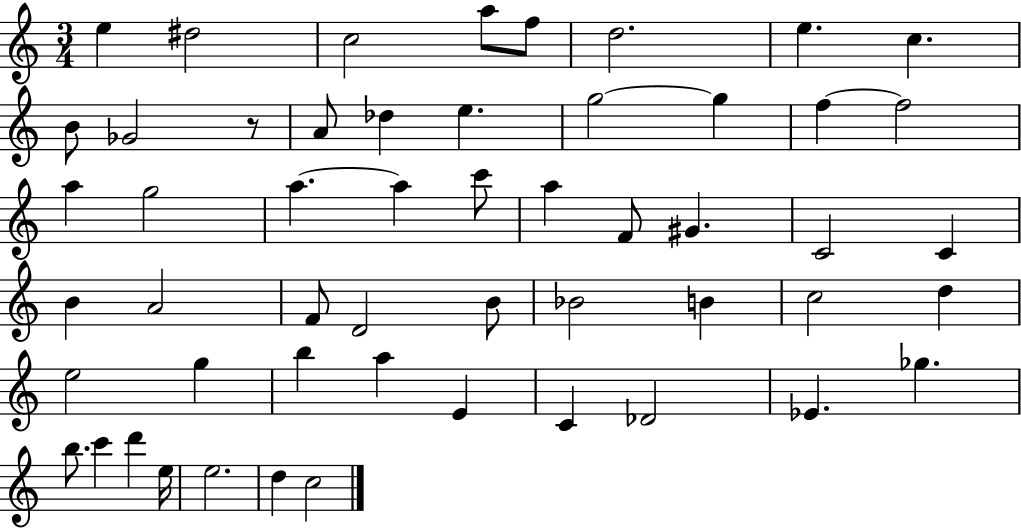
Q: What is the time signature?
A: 3/4